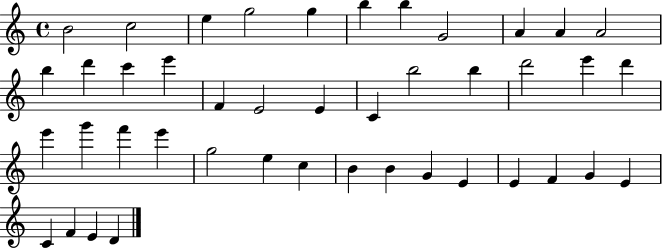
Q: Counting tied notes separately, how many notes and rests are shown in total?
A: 43